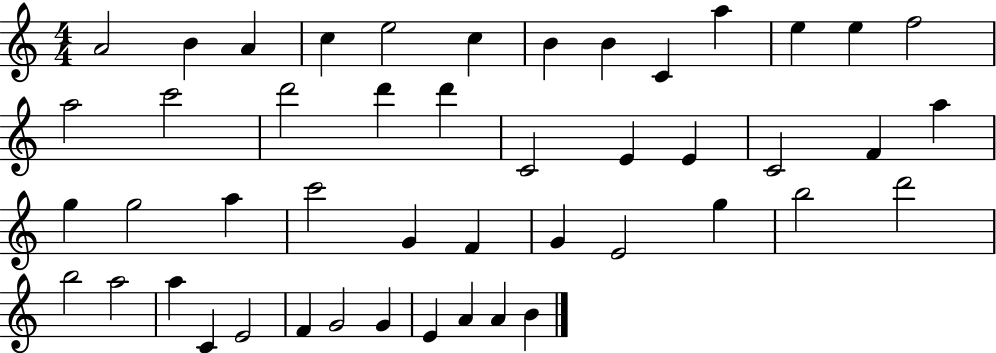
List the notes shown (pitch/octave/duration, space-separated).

A4/h B4/q A4/q C5/q E5/h C5/q B4/q B4/q C4/q A5/q E5/q E5/q F5/h A5/h C6/h D6/h D6/q D6/q C4/h E4/q E4/q C4/h F4/q A5/q G5/q G5/h A5/q C6/h G4/q F4/q G4/q E4/h G5/q B5/h D6/h B5/h A5/h A5/q C4/q E4/h F4/q G4/h G4/q E4/q A4/q A4/q B4/q